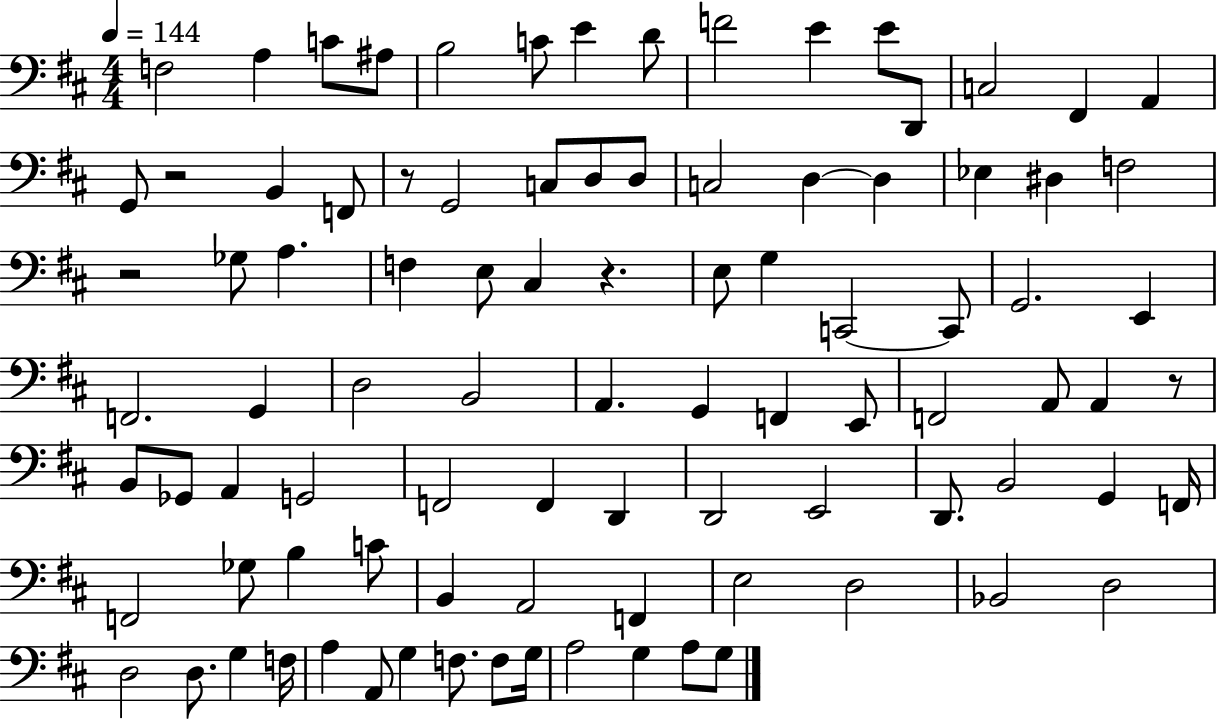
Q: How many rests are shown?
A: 5